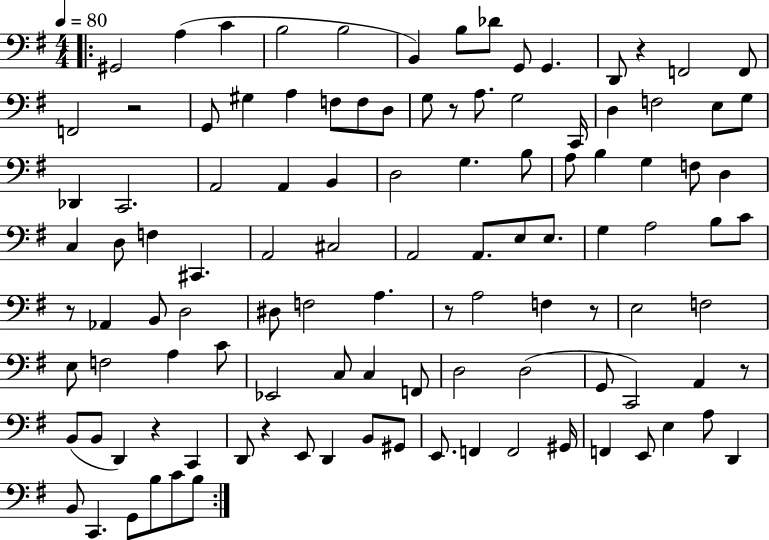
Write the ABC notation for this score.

X:1
T:
M:4/4
L:1/8
Q:1/4=80
K:G clef=bass
|: ^G,,4 (A,2 C2 | B,4 B,4 | B,,2) B, _D G,, G,,3 | D,, z2 =F,,4 =F,, |
=F,,4 z4 | G,, ^G,2 A,2 =F, =F, D, | G, z A,3/2 G,4 C,,/2 | D,2 =F,4 E, G, |
_D,,2 C,,6 | A,,4 A,,2 B,,2 | D,4 G,3 B, | A, B,2 G,2 =F, D,2 |
C,2 D, =F,2 ^C,,3 | A,,4 ^C,4 | A,,4 A,,3/2 E, E,3/2 | G,2 A,4 B, C |
z _A,,2 B,, D,4 | ^D, =F,4 A,3 | z A,4 =F,2 z | E,4 =F,4 |
E, =F,4 A,2 C | _E,,4 C, C,2 =F,, | D,4 (D,4 | G,, C,,4) A,,2 z |
(B,, B,, D,,2) z2 C,,2 | D,, z2 E,, D,,2 B,, ^G,, | E,,3/2 =F,,2 =F,,4 ^G,,/2 | =F,,2 E,, E,2 A, D,,2 |
B,, C,,3 G,, B, C B, :|